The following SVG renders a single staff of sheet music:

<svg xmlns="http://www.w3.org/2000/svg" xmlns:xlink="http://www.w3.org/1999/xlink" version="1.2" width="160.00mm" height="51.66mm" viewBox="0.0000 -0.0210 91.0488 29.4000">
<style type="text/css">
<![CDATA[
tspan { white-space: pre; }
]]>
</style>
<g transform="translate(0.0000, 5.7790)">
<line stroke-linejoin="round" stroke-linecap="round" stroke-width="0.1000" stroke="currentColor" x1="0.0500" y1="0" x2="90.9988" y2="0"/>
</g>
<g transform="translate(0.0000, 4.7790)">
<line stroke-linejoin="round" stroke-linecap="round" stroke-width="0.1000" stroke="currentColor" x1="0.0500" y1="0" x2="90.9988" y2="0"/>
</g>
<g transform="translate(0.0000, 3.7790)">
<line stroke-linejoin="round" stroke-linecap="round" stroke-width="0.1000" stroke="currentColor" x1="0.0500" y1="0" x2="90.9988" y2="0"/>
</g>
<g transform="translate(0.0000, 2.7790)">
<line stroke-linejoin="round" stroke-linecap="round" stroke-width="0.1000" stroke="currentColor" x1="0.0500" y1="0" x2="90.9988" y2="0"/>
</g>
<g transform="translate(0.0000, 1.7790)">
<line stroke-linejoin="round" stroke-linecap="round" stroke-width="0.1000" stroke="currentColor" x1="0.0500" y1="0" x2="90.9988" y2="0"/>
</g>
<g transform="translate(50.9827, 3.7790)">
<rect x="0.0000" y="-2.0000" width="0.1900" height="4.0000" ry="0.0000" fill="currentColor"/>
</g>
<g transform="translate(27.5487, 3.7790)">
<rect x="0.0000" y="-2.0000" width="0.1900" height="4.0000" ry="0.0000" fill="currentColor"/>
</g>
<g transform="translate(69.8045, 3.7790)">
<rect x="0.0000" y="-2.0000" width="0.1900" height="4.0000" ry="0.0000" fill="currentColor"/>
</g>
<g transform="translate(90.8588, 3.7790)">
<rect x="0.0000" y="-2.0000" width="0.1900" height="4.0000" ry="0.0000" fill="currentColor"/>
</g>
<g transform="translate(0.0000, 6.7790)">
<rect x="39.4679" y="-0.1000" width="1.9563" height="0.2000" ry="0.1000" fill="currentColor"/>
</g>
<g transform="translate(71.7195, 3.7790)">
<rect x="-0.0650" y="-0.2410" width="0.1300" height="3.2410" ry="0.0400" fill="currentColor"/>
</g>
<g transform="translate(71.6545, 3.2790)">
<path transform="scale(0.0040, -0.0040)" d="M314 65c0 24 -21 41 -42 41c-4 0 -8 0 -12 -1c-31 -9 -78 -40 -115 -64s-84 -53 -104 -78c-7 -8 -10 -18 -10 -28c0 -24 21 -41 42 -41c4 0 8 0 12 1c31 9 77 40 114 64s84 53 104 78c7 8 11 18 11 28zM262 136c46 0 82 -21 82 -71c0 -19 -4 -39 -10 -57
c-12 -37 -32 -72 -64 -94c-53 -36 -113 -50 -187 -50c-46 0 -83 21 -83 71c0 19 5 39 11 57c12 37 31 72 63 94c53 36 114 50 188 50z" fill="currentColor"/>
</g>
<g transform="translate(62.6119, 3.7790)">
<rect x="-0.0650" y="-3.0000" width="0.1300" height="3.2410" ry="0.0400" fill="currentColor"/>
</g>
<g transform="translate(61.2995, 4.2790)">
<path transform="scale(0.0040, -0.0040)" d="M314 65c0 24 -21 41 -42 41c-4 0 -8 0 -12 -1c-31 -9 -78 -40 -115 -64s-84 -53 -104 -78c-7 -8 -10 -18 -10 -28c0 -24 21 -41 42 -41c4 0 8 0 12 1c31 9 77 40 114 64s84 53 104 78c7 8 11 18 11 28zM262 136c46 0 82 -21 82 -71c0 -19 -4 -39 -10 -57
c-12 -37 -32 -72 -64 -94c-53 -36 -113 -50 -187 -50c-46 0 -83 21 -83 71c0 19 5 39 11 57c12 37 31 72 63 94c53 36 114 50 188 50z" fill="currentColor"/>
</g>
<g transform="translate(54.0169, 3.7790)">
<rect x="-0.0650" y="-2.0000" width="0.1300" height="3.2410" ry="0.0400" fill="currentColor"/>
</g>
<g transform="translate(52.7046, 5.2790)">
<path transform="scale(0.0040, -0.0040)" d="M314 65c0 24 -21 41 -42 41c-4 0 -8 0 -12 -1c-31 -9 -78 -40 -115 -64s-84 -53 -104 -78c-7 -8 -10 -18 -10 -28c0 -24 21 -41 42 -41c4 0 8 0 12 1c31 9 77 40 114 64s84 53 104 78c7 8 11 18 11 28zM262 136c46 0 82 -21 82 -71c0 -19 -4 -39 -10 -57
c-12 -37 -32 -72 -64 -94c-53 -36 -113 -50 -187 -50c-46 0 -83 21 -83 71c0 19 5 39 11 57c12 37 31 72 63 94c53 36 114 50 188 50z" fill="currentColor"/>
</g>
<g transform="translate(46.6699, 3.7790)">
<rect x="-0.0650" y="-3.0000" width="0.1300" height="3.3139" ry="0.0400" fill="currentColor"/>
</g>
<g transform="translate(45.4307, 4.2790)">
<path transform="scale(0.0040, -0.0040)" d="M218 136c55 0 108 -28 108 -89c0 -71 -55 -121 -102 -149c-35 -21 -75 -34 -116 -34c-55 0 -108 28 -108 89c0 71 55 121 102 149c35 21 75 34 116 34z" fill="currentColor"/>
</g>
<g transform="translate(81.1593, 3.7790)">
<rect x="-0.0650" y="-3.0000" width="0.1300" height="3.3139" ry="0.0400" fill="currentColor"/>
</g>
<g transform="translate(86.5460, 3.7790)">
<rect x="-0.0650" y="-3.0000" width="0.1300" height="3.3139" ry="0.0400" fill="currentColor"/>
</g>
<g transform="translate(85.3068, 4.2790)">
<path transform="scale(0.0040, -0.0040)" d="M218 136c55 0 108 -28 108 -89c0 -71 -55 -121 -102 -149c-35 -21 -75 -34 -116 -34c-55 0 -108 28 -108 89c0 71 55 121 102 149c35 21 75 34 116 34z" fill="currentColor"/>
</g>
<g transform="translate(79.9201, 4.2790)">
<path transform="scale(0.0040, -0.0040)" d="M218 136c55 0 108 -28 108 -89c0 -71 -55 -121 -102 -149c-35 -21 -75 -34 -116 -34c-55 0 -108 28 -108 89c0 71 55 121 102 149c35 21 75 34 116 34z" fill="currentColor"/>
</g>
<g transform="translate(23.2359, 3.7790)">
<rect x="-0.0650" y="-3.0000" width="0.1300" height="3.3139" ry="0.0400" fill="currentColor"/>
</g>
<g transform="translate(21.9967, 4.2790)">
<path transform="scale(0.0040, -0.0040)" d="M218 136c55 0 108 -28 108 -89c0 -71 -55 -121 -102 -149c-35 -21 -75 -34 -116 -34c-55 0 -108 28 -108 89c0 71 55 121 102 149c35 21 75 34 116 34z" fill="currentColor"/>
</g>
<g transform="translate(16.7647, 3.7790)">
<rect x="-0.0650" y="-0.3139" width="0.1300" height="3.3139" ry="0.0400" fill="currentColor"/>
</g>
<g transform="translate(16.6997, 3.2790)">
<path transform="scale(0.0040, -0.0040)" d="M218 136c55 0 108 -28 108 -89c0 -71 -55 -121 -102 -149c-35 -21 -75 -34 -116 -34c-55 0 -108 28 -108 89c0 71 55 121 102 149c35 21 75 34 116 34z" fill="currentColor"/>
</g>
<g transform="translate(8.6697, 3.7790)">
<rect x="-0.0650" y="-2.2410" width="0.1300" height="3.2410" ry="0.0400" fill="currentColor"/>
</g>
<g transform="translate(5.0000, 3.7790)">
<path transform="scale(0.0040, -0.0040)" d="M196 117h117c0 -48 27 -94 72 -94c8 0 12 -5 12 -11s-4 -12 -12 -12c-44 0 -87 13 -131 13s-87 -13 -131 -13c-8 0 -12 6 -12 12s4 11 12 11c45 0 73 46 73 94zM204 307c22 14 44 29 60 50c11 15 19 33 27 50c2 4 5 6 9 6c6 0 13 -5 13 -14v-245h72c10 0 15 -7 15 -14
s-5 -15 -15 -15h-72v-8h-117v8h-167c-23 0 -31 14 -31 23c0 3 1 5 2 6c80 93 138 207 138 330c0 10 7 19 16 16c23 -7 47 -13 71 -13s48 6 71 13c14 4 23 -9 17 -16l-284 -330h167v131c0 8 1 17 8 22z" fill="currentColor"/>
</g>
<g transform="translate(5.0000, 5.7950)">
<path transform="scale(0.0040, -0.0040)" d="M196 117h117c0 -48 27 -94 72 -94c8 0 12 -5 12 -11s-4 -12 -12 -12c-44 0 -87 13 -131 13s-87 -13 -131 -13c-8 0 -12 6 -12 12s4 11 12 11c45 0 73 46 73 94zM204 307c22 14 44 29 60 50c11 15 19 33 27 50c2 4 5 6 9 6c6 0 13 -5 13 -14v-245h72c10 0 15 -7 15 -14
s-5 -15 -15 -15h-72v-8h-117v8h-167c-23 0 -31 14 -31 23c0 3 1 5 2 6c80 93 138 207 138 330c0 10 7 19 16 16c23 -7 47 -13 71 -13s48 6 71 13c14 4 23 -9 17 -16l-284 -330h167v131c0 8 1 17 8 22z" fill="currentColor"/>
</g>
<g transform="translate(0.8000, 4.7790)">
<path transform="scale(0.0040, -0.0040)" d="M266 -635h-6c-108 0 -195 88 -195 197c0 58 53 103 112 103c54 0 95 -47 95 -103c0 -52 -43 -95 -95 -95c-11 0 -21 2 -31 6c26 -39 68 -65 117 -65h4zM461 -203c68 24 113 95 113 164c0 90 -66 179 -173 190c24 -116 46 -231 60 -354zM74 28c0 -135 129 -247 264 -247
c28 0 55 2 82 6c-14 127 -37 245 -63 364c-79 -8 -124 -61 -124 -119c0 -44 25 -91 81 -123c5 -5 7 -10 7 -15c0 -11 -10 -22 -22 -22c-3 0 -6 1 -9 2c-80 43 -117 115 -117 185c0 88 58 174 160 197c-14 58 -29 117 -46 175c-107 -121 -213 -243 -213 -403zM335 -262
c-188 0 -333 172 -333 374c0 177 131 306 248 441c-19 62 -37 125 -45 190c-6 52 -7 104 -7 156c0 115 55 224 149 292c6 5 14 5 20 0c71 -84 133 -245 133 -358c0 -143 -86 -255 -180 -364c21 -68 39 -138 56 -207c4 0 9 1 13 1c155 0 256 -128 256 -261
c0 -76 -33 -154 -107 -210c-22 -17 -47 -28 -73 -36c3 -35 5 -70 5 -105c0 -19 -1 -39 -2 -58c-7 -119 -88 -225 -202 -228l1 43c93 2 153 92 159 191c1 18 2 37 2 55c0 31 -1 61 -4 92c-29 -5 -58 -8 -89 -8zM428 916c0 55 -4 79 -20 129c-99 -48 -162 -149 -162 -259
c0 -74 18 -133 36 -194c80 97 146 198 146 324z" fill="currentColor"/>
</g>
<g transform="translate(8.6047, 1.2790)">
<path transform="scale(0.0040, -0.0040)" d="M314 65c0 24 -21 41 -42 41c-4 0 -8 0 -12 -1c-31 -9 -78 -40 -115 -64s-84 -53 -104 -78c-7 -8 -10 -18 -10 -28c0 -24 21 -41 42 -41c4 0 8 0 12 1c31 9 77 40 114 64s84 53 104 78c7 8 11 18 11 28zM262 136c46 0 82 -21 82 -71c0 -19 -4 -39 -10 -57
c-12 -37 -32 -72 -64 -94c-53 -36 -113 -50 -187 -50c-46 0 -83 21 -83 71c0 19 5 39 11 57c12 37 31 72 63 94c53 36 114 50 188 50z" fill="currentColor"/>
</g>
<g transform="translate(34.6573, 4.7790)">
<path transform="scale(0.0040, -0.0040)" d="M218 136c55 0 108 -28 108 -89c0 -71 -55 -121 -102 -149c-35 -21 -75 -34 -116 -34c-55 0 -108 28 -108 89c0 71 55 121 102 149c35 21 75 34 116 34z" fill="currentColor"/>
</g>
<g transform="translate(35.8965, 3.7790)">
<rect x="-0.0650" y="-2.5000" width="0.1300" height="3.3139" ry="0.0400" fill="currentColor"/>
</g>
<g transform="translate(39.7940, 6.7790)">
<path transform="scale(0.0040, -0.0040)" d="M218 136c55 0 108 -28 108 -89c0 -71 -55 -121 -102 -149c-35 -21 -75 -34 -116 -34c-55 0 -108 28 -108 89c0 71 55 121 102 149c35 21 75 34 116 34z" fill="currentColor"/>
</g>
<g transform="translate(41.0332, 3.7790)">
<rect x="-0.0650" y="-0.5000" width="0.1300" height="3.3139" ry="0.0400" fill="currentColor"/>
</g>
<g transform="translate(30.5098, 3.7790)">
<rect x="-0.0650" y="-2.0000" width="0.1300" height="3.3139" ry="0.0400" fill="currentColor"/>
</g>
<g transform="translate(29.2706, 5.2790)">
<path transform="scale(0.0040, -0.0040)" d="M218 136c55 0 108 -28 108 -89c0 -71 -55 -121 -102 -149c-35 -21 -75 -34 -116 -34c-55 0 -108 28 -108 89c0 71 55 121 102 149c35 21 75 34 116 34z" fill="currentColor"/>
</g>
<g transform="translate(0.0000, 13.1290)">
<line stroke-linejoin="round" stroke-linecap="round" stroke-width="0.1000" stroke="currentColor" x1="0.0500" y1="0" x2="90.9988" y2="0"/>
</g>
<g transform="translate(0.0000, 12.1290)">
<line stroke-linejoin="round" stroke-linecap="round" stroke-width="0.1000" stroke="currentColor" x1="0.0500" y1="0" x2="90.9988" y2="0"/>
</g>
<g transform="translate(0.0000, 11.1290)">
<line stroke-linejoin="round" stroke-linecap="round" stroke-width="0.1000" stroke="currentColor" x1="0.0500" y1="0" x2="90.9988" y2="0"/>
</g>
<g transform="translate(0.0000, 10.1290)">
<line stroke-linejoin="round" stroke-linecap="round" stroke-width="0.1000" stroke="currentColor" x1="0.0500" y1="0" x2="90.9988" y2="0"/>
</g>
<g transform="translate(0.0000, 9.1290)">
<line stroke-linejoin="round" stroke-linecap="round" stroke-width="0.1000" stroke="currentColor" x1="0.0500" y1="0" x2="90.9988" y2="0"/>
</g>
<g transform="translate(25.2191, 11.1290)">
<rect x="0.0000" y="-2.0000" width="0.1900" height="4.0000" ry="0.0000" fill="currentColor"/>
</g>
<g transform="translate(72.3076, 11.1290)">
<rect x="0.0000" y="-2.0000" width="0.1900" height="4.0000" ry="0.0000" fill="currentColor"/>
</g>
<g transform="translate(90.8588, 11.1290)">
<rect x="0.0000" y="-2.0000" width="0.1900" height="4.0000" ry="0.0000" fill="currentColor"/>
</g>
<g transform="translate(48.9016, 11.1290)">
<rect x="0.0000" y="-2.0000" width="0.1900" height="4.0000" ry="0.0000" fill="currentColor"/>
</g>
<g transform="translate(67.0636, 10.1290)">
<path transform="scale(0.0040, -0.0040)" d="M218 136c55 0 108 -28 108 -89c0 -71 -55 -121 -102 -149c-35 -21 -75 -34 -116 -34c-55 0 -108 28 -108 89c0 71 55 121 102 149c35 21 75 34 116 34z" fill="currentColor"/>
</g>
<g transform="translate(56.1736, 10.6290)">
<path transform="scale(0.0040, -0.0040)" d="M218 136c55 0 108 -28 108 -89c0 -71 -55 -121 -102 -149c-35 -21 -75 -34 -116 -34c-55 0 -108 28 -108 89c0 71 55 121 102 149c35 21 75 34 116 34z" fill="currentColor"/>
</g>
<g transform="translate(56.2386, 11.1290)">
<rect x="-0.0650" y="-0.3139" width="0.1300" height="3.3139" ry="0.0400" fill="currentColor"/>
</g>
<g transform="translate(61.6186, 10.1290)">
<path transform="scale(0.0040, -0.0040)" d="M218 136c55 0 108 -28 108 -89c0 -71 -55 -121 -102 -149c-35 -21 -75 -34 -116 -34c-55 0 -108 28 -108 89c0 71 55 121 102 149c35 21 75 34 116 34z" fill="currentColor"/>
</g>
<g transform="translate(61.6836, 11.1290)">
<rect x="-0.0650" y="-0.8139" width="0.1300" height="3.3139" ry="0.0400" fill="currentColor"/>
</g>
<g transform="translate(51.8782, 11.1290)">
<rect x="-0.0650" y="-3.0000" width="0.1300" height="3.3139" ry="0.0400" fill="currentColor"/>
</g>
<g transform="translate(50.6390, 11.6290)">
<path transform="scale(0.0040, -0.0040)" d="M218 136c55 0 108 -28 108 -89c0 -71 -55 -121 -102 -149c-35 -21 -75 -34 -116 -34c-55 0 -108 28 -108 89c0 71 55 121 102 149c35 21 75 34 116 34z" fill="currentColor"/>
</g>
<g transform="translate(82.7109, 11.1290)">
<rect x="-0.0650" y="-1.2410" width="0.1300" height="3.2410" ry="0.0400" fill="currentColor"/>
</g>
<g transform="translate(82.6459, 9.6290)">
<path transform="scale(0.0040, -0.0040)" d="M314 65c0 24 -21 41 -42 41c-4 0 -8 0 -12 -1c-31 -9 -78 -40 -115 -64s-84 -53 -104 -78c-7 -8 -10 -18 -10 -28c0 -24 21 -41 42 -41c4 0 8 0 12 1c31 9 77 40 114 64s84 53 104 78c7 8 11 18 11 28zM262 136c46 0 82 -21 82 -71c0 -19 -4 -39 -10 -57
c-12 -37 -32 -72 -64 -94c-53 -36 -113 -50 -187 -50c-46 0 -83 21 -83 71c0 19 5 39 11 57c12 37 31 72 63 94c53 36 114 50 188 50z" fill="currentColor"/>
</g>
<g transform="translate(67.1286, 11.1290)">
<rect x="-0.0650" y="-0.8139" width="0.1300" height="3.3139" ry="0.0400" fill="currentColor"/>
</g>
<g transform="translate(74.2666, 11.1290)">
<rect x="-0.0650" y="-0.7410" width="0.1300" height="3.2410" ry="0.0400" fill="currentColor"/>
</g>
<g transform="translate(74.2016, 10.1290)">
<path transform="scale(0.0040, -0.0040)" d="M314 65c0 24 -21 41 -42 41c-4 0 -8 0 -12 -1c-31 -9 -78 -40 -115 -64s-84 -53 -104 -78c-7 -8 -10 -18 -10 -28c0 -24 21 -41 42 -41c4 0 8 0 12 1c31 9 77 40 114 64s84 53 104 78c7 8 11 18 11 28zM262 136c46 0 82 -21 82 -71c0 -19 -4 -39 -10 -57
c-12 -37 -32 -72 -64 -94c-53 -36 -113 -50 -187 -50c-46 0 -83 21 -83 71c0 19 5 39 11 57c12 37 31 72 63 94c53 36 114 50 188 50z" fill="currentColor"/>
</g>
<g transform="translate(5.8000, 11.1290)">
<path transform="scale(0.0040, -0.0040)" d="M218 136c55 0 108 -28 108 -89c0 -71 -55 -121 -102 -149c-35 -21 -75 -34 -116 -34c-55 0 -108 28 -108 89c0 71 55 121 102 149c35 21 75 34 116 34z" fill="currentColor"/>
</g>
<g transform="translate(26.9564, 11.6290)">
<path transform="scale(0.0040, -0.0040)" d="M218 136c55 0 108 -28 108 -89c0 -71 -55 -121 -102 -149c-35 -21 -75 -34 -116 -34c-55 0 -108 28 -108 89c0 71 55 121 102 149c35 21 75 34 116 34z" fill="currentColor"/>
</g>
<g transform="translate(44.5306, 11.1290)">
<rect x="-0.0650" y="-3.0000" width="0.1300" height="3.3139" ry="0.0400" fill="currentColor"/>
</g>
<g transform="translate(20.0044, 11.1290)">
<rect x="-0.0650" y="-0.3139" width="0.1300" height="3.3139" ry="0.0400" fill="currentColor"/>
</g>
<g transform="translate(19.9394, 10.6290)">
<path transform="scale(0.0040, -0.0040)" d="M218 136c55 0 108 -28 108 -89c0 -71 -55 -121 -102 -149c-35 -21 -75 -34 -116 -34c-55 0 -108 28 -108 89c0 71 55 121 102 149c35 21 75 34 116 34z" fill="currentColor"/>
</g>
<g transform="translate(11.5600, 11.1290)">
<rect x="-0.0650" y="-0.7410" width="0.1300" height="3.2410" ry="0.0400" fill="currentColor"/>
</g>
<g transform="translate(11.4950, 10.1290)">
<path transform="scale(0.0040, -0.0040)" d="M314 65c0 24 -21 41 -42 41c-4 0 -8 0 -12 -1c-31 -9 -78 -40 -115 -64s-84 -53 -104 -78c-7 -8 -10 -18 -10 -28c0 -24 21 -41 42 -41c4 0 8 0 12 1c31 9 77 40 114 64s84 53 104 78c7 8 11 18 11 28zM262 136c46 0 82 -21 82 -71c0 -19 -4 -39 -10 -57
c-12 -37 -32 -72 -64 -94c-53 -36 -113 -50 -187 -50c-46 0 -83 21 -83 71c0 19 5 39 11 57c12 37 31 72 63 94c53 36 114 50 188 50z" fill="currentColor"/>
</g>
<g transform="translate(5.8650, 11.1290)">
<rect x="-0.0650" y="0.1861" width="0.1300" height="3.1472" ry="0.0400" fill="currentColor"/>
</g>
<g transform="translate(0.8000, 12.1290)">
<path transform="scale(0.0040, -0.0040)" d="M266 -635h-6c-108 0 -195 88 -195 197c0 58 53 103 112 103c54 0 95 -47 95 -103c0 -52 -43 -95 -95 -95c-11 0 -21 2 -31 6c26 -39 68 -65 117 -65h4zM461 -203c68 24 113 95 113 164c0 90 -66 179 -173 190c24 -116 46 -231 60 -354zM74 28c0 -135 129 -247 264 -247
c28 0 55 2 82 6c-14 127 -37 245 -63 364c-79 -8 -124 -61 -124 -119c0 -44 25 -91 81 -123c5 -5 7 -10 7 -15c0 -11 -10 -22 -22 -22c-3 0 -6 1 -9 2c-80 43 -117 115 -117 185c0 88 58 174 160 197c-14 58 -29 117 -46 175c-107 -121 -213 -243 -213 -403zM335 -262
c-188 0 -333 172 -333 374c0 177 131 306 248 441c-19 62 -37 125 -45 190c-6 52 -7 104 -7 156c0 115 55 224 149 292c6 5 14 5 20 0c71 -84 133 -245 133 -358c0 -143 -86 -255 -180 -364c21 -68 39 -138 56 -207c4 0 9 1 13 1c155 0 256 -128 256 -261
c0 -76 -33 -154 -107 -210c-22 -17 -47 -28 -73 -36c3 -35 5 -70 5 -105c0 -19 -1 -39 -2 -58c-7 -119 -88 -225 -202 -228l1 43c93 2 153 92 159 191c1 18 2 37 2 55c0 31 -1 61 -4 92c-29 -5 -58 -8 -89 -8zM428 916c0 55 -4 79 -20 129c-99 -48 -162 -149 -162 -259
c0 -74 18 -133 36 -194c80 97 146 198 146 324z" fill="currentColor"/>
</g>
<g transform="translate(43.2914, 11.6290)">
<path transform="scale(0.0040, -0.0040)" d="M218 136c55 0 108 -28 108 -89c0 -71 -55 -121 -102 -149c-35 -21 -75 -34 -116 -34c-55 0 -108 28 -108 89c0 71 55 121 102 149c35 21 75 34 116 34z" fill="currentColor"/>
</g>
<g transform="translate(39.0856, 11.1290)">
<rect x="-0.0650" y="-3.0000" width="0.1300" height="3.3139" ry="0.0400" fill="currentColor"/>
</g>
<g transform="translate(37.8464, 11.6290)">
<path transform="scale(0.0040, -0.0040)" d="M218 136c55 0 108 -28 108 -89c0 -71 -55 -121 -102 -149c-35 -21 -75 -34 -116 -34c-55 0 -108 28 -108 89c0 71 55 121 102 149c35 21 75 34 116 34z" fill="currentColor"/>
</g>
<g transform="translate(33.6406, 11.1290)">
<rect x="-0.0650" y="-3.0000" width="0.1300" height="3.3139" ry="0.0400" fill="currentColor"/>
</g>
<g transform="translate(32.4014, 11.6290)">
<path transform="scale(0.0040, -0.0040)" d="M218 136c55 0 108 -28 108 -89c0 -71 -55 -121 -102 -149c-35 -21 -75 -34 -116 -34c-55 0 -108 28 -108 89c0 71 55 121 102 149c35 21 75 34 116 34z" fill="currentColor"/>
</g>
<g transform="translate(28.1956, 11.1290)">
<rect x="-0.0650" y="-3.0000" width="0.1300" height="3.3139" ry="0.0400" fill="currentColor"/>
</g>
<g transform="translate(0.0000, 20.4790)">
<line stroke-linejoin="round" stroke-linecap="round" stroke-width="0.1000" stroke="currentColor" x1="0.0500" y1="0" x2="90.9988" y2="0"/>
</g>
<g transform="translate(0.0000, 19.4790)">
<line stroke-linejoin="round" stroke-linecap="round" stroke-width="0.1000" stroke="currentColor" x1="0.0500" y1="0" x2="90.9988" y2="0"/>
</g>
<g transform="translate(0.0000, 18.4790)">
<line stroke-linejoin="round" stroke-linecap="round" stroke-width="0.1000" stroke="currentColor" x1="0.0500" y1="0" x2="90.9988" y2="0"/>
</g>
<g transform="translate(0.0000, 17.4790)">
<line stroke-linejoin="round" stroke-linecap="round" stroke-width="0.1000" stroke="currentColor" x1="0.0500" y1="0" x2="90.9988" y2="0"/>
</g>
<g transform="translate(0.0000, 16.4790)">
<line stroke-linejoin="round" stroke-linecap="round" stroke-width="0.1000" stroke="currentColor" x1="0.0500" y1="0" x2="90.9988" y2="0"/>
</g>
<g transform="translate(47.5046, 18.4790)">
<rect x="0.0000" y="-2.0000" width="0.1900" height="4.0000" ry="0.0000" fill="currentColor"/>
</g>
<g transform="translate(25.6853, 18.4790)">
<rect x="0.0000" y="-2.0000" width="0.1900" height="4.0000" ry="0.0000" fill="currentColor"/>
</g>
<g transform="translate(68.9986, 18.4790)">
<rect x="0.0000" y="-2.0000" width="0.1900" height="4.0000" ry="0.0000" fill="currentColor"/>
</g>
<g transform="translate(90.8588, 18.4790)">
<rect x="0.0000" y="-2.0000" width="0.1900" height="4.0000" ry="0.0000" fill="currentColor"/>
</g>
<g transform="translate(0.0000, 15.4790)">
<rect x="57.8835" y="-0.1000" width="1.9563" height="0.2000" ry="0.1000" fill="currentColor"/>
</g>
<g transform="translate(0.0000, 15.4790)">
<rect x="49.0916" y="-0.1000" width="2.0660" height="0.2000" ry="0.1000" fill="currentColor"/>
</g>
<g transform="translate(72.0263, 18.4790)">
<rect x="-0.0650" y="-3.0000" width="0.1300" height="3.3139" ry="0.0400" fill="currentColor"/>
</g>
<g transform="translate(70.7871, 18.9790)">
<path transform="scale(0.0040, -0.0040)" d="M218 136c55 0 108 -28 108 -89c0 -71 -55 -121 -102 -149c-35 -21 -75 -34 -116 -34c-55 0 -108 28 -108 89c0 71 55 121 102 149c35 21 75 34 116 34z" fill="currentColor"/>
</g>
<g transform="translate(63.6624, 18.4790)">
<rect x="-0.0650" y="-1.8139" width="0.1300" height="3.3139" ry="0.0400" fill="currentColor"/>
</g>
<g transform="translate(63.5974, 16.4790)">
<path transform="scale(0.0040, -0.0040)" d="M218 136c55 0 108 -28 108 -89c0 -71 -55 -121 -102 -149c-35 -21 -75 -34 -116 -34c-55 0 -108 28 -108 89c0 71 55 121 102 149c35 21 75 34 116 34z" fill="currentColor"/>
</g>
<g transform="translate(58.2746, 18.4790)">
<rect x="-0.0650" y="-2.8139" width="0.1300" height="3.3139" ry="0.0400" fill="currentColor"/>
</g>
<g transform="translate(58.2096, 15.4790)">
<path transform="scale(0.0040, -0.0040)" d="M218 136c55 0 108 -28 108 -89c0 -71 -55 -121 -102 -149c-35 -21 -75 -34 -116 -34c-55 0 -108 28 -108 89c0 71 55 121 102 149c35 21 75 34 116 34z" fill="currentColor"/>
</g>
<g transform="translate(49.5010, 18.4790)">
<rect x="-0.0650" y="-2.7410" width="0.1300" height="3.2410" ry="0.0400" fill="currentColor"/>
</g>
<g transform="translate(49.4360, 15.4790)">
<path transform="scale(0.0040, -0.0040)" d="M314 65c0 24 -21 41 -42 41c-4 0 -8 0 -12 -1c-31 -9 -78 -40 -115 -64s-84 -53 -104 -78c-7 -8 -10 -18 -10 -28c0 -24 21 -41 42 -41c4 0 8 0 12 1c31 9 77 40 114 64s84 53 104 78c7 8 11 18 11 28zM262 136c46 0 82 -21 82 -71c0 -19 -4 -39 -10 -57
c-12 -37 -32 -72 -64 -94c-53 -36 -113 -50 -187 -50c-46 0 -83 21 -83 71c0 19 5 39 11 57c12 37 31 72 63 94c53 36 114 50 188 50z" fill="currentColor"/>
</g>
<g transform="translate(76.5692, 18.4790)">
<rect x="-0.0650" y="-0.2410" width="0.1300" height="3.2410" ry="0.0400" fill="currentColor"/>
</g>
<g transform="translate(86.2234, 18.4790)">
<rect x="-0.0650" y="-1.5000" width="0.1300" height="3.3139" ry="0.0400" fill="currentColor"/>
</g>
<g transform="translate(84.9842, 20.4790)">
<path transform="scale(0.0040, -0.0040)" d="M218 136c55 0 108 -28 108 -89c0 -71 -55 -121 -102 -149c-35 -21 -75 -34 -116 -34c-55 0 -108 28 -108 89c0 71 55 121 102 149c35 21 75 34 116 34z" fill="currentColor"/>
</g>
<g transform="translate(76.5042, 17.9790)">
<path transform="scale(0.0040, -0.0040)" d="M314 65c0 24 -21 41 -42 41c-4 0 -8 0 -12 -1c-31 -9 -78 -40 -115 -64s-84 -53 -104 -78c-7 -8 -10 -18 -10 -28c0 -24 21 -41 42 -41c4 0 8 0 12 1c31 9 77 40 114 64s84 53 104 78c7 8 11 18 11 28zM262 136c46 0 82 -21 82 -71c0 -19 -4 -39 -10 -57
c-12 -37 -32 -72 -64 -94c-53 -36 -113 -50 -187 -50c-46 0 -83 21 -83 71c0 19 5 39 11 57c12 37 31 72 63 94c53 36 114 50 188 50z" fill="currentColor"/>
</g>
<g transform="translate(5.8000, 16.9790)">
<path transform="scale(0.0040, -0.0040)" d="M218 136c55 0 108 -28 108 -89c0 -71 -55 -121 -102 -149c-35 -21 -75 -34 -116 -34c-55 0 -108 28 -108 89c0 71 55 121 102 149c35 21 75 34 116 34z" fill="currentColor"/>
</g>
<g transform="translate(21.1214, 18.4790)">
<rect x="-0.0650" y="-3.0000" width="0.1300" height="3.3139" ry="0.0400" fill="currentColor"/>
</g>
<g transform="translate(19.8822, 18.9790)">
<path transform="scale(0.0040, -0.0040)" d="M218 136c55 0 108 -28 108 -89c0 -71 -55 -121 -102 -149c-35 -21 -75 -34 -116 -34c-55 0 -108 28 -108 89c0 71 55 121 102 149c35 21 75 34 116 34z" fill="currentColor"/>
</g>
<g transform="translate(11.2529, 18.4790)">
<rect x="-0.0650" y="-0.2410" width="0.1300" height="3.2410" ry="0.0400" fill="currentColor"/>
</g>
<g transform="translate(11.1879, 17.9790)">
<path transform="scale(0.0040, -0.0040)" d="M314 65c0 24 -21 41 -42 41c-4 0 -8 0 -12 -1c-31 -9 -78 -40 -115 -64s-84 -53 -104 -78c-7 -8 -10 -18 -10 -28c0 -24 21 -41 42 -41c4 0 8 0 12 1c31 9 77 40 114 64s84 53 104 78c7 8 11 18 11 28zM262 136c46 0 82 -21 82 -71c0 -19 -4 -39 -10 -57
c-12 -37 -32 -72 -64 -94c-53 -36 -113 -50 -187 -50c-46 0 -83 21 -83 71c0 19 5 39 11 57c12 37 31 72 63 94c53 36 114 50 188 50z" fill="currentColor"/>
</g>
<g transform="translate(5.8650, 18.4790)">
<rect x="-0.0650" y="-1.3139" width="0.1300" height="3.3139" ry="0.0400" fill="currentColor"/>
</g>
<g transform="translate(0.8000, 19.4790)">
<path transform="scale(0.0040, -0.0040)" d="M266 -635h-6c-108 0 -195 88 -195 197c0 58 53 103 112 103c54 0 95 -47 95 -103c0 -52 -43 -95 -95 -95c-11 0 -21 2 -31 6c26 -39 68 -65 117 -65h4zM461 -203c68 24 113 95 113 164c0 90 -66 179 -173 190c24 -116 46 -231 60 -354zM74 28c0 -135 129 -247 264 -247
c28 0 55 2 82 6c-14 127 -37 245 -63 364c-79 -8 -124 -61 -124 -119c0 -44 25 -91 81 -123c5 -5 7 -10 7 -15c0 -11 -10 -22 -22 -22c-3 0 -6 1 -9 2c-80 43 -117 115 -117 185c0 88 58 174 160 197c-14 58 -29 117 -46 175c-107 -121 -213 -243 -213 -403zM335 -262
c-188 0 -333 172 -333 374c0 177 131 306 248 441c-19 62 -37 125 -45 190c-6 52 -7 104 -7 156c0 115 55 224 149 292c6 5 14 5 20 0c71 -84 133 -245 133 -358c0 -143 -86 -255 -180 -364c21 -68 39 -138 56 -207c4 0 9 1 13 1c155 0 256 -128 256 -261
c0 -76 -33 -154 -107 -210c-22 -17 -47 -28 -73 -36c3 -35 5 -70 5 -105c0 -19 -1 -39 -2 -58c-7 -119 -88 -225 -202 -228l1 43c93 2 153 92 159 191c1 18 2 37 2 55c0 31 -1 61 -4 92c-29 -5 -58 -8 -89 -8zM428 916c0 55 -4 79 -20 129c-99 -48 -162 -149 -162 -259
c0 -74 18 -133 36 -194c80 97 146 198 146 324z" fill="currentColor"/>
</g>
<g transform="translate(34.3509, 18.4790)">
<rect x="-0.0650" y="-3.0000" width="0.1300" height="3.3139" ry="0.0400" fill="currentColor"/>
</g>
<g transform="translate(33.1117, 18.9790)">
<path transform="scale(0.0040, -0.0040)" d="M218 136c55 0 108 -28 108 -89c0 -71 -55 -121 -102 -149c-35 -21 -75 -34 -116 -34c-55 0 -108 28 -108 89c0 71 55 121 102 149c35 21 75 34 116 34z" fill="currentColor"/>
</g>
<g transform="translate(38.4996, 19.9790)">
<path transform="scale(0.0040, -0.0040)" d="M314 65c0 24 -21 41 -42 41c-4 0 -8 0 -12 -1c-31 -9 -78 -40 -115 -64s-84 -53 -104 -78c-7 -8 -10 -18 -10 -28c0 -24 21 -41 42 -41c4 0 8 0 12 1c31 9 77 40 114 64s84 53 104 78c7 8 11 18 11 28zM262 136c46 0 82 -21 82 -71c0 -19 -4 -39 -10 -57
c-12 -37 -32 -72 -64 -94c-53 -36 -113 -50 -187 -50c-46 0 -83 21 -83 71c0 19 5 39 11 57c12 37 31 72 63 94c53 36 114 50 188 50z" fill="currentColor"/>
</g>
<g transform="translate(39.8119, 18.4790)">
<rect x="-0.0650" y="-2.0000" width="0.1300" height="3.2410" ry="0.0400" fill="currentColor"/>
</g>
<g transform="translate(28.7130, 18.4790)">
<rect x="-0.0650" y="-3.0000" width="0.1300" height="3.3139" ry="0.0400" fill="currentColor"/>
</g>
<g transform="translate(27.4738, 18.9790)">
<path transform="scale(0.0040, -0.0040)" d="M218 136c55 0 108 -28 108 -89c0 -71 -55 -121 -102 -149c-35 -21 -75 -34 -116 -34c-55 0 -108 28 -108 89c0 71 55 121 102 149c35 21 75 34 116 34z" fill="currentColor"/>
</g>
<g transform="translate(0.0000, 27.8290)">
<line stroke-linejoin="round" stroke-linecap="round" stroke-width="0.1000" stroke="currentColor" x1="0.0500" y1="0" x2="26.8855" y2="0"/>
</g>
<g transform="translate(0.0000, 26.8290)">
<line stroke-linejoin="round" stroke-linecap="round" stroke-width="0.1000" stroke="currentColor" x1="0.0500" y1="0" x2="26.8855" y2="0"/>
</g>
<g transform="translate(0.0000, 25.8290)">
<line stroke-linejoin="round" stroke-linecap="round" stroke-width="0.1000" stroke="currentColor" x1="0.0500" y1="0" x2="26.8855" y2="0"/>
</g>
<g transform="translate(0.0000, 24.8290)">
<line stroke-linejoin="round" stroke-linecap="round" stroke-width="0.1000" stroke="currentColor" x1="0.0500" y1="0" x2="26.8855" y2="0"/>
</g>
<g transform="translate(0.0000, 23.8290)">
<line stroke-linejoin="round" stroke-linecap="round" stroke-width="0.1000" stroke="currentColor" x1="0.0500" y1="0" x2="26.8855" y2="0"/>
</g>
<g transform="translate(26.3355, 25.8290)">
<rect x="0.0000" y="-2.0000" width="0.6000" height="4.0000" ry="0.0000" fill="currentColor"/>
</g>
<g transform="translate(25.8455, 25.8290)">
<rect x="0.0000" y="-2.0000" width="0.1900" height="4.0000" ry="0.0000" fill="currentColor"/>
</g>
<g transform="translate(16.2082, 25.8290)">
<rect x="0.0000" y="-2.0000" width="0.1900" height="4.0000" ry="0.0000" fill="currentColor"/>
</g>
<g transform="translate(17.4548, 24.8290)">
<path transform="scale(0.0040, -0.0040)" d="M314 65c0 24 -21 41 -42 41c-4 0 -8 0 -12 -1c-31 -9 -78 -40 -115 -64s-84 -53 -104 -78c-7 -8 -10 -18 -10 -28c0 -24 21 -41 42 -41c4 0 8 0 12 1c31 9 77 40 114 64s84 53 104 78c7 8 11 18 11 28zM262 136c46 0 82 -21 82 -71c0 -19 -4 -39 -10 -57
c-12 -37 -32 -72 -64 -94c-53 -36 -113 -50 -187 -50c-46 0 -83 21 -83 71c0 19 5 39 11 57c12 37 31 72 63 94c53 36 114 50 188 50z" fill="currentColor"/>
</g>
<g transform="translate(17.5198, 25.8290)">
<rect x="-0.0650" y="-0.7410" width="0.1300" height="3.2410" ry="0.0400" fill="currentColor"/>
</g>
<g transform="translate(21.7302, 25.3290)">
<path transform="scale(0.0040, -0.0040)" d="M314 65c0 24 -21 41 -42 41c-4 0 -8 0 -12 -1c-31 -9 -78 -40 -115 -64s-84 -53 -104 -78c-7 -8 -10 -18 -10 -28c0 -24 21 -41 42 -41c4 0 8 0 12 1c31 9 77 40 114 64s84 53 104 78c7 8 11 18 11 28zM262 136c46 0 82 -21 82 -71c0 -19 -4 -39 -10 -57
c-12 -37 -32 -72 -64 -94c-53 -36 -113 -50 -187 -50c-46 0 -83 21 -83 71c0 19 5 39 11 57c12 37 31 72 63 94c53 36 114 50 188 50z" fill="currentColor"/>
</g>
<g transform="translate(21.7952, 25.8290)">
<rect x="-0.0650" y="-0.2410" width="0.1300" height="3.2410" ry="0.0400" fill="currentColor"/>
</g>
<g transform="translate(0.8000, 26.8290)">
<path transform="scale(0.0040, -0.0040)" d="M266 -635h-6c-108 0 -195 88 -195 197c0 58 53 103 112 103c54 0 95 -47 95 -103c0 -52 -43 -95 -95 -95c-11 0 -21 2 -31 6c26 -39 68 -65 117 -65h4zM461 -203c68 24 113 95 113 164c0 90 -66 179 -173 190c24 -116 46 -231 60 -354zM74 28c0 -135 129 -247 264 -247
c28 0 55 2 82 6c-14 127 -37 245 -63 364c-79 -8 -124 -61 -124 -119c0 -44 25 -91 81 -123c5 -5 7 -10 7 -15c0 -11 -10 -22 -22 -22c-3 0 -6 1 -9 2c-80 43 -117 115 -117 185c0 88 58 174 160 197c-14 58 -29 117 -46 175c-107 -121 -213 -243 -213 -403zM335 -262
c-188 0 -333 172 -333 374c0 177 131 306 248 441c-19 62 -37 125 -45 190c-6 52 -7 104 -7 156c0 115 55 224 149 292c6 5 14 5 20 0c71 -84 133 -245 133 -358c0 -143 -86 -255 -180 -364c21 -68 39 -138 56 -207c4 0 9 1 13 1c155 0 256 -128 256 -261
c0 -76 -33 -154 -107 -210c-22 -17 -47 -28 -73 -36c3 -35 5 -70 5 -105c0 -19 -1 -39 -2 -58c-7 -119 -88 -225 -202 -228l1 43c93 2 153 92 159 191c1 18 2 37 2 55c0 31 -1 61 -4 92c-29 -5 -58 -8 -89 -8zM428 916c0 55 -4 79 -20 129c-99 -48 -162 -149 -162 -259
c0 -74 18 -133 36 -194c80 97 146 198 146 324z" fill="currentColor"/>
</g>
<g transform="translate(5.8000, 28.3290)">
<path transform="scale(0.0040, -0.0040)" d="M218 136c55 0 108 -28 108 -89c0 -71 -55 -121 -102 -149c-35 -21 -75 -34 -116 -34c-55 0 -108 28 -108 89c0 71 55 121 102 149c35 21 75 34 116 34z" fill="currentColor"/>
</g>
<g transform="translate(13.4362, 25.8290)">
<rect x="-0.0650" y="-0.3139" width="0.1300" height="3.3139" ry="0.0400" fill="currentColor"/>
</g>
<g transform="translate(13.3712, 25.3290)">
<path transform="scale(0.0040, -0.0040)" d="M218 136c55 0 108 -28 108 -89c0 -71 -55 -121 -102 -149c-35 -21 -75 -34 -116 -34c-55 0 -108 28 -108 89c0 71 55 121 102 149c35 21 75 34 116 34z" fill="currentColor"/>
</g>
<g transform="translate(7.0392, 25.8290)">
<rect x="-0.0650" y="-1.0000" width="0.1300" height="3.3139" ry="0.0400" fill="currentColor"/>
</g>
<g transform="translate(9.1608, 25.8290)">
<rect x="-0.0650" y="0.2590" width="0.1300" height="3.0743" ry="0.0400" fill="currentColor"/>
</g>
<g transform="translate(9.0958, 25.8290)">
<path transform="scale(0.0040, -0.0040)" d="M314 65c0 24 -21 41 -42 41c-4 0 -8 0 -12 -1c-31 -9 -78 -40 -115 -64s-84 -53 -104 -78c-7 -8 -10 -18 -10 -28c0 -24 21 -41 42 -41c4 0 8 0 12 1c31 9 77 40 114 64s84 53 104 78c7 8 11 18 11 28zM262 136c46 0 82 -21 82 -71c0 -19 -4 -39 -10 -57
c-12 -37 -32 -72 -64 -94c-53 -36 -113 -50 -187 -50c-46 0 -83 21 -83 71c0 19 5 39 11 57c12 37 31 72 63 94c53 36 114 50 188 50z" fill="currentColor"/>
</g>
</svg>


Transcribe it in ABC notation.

X:1
T:
M:4/4
L:1/8
K:C
g4 c2 A2 | F2 G2 C2 A2 | F4 A4 | c4 A2 A2 |
B2 d4 c2 | A2 A2 A2 A2 | A2 c2 d2 d2 | d4 e4 |
e2 c4 A2 | A2 A2 F4 | a4 a2 f2 | A2 c4 E2 |
D2 B4 c2 | d4 c4 |]